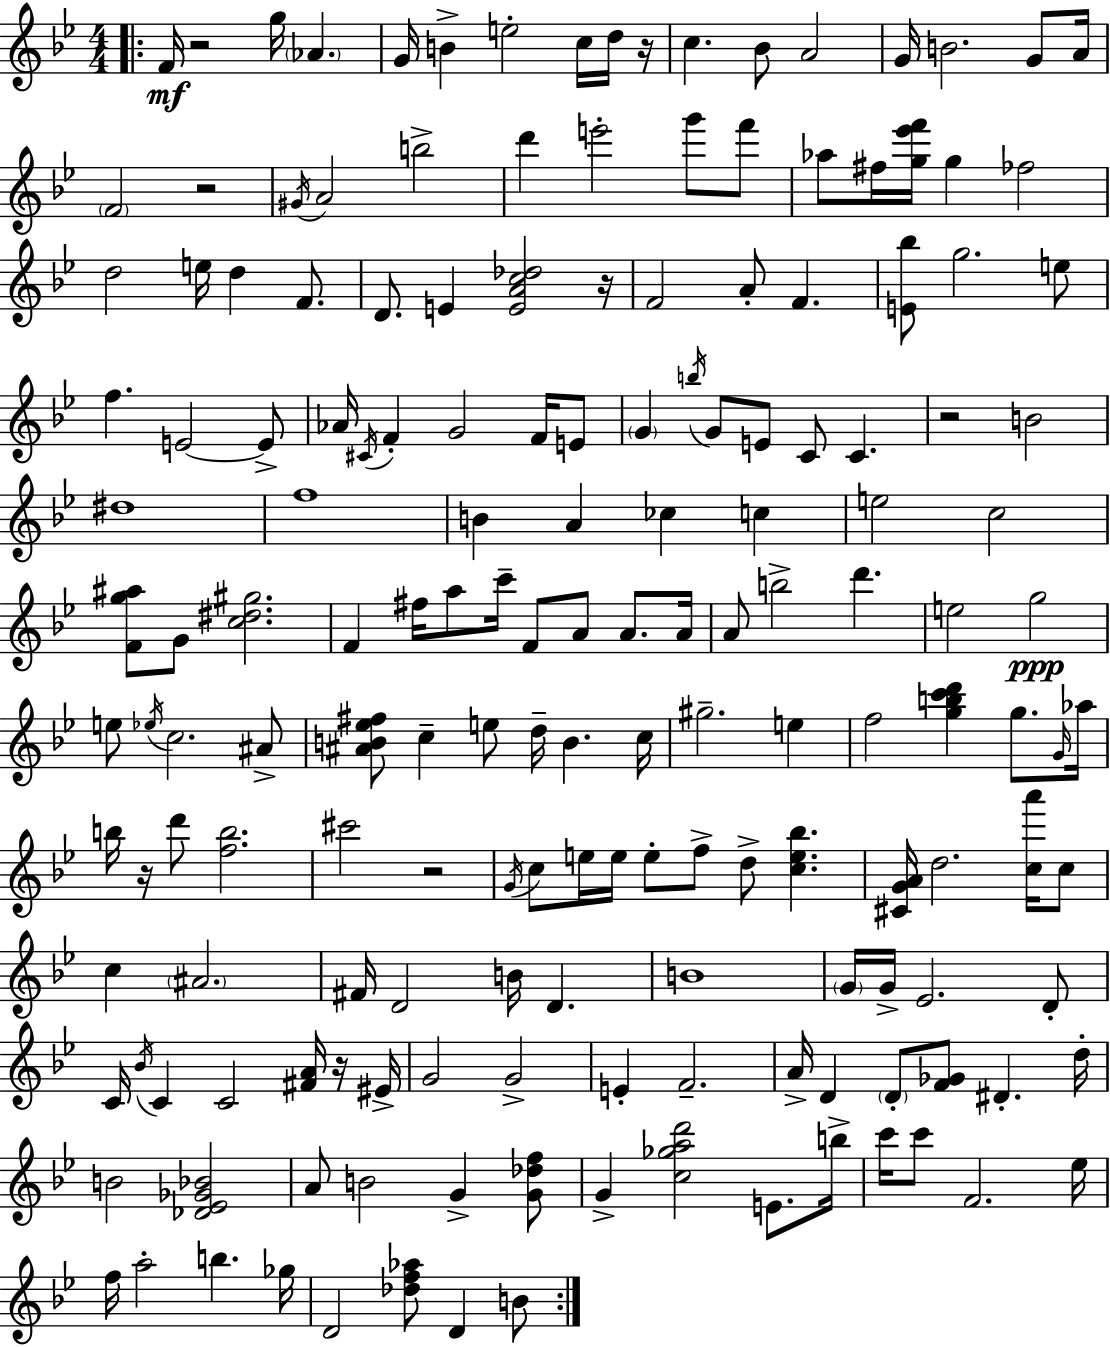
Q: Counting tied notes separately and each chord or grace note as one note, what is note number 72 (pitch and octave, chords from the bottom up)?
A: C6